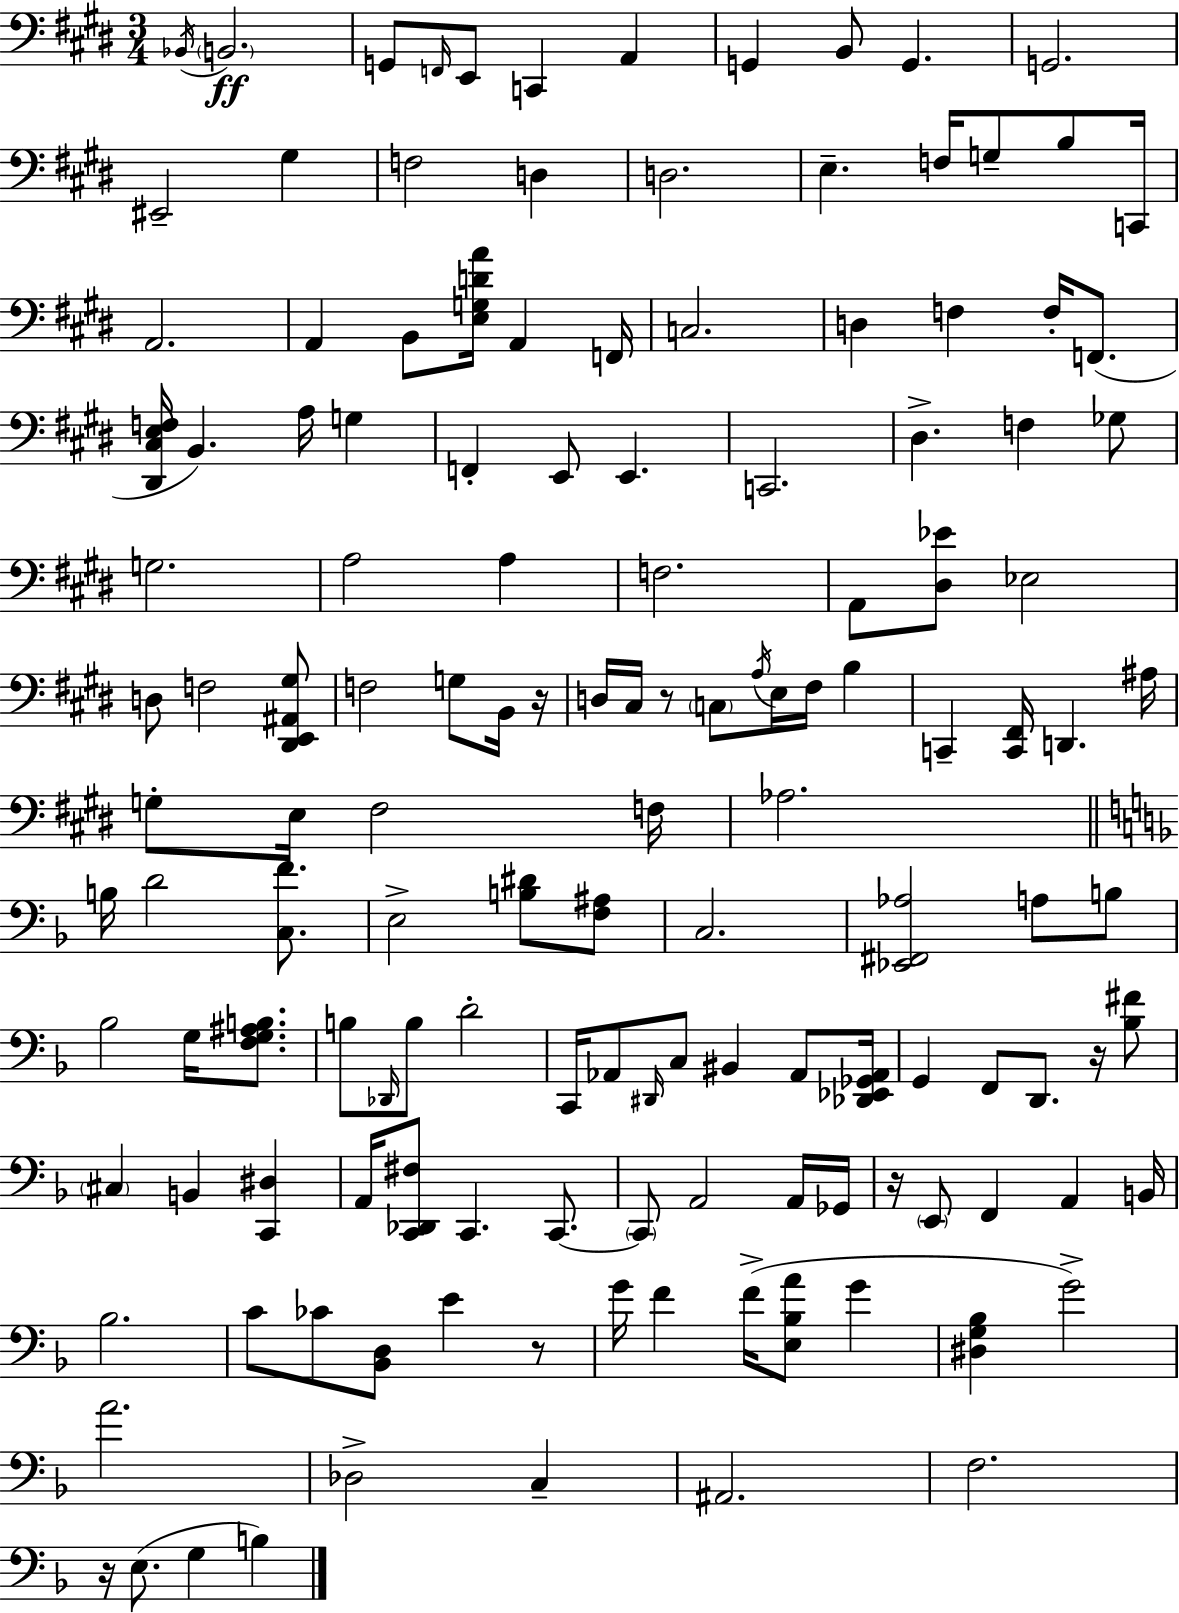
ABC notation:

X:1
T:
M:3/4
L:1/8
K:E clef=bass
{/_B,,/2} !ff!=B,,6 | =G,, {=F,,/2} E,, =C,,2 A,,2 | =G,,2 B,, =G,,3 | =G,,6 |
!tenuto!^E,,4 G,2 | =F,4 =D,2 | =D,6 | !tenuto!E,3 =F,/2 !tenuto!=G, B, =C,,/2 |
A,,6 | A,,2 B,, [E,=G,=DA]/2 A,,2 =F,,/2 | =C,6 | =D,2 =F,2 .=F,/2 (=F,,3/2 |
[D,,C,E,=F,]/2 B,,3) A,/2 =G,2 | .=F,,2 E,, E,,3 | =C,,6 | !accent!D,3 =F,2 _G, |
=G,6 | A,4 A,2 | =F,6 | A,, [D,_E] _E,4 |
=D, =F,4 [^D,,E,,^A,,G,] | =F,4 =G, B,,/2 z/2 | =D,/2 C,/2 z =C, {/A,/2} E,/2 F,/2 B,2 | !tenuto!=C,,2 [=C,,F,,]/2 =D,,3 ^A,/2 |
.=G, E,/2 F,4 =F,/2 | _A,6 ||
K:F clef=bass
=B,/2 D4 [C,F]3/2 | !accent!E,4 [=B,^D] [F,^A,] | C,6 | [_E,,^F,,_A,]4 =A, =B, |
B,4 G,/2 [F,G,^A,=B,]3/2 | =B, {_D,,/2} =B, .=D4 | C,,/2 _A,, {^D,,/2} C, ^B,,2 _A,, [_D,,_E,,_G,,_A,,]/2 | G,,2 F,, D,,3/2 z/2 [B,^F] |
^C,2 =B,,2 [=C,,^D,]2 | A,,/2 [C,,_D,,^F,] C,,3 C,,3/2- | C,, A,,4 A,,/2 _G,,/2 | z/2 E,, F,,2 A,,2 =B,,/2 |
B,6 | C _C [B,,D,] E2 z | G/2 F2 (!accent!F/2 [E,B,A] G2 | [^D,G,B,]2 !accent!G4) |
A6 | !accent!_D,4 !tenuto!C,2 | ^A,,6 | F,6 |
z/2 (E,3/2 G,2 =B,2) |]